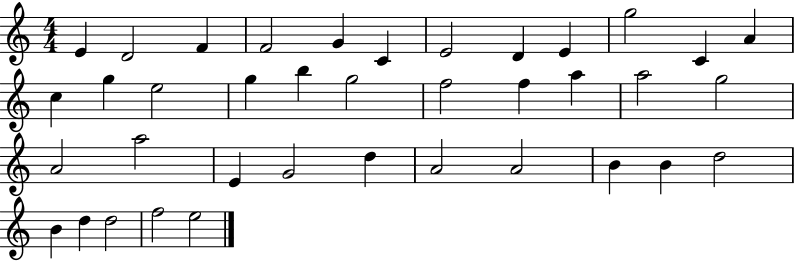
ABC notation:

X:1
T:
M:4/4
L:1/8
K:C
E2 D4 F2 | F4 G2 C2 | E4 D2 E2 | g4 C2 A2 |
c2 g2 e4 | g2 b2 g4 | f4 f2 a2 | a4 g4 |
A4 a4 | E2 G4 d2 | A4 A4 | B2 B2 d4 |
B2 d2 d4 | f4 e4 |]